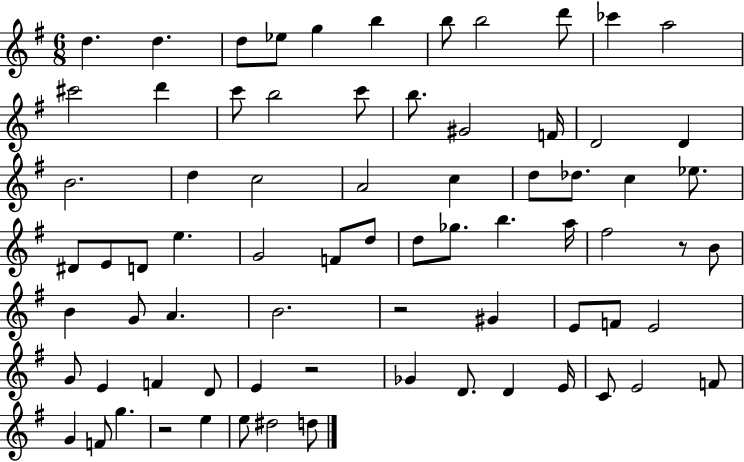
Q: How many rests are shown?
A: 4